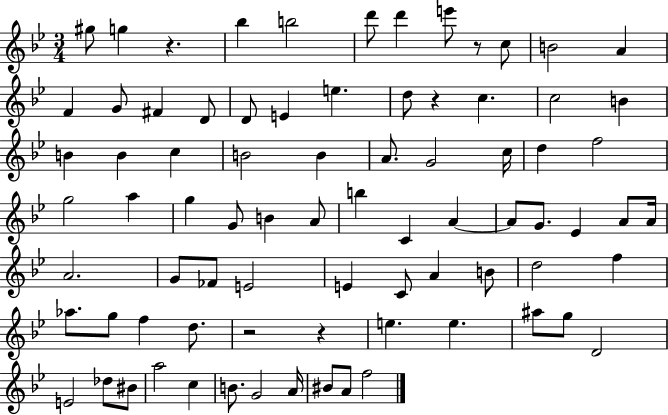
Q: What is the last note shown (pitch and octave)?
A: F5